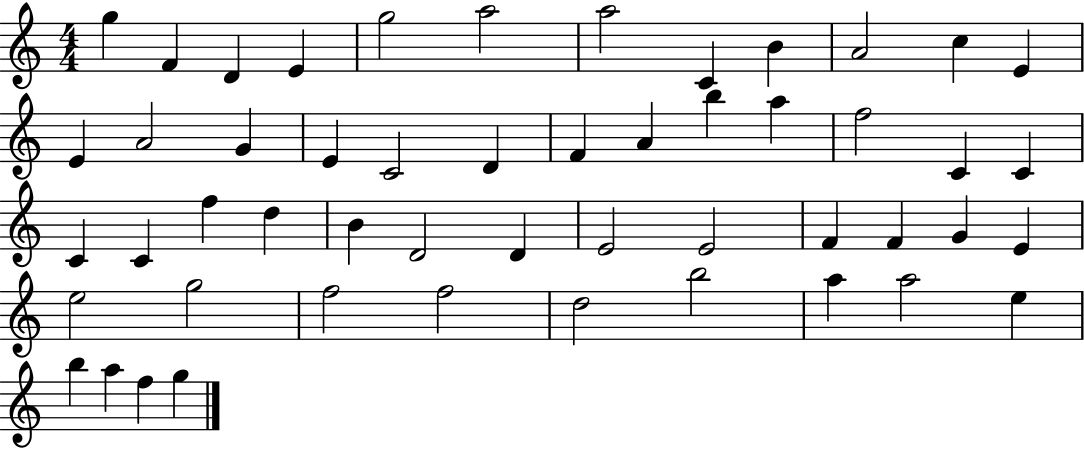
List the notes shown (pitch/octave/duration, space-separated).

G5/q F4/q D4/q E4/q G5/h A5/h A5/h C4/q B4/q A4/h C5/q E4/q E4/q A4/h G4/q E4/q C4/h D4/q F4/q A4/q B5/q A5/q F5/h C4/q C4/q C4/q C4/q F5/q D5/q B4/q D4/h D4/q E4/h E4/h F4/q F4/q G4/q E4/q E5/h G5/h F5/h F5/h D5/h B5/h A5/q A5/h E5/q B5/q A5/q F5/q G5/q